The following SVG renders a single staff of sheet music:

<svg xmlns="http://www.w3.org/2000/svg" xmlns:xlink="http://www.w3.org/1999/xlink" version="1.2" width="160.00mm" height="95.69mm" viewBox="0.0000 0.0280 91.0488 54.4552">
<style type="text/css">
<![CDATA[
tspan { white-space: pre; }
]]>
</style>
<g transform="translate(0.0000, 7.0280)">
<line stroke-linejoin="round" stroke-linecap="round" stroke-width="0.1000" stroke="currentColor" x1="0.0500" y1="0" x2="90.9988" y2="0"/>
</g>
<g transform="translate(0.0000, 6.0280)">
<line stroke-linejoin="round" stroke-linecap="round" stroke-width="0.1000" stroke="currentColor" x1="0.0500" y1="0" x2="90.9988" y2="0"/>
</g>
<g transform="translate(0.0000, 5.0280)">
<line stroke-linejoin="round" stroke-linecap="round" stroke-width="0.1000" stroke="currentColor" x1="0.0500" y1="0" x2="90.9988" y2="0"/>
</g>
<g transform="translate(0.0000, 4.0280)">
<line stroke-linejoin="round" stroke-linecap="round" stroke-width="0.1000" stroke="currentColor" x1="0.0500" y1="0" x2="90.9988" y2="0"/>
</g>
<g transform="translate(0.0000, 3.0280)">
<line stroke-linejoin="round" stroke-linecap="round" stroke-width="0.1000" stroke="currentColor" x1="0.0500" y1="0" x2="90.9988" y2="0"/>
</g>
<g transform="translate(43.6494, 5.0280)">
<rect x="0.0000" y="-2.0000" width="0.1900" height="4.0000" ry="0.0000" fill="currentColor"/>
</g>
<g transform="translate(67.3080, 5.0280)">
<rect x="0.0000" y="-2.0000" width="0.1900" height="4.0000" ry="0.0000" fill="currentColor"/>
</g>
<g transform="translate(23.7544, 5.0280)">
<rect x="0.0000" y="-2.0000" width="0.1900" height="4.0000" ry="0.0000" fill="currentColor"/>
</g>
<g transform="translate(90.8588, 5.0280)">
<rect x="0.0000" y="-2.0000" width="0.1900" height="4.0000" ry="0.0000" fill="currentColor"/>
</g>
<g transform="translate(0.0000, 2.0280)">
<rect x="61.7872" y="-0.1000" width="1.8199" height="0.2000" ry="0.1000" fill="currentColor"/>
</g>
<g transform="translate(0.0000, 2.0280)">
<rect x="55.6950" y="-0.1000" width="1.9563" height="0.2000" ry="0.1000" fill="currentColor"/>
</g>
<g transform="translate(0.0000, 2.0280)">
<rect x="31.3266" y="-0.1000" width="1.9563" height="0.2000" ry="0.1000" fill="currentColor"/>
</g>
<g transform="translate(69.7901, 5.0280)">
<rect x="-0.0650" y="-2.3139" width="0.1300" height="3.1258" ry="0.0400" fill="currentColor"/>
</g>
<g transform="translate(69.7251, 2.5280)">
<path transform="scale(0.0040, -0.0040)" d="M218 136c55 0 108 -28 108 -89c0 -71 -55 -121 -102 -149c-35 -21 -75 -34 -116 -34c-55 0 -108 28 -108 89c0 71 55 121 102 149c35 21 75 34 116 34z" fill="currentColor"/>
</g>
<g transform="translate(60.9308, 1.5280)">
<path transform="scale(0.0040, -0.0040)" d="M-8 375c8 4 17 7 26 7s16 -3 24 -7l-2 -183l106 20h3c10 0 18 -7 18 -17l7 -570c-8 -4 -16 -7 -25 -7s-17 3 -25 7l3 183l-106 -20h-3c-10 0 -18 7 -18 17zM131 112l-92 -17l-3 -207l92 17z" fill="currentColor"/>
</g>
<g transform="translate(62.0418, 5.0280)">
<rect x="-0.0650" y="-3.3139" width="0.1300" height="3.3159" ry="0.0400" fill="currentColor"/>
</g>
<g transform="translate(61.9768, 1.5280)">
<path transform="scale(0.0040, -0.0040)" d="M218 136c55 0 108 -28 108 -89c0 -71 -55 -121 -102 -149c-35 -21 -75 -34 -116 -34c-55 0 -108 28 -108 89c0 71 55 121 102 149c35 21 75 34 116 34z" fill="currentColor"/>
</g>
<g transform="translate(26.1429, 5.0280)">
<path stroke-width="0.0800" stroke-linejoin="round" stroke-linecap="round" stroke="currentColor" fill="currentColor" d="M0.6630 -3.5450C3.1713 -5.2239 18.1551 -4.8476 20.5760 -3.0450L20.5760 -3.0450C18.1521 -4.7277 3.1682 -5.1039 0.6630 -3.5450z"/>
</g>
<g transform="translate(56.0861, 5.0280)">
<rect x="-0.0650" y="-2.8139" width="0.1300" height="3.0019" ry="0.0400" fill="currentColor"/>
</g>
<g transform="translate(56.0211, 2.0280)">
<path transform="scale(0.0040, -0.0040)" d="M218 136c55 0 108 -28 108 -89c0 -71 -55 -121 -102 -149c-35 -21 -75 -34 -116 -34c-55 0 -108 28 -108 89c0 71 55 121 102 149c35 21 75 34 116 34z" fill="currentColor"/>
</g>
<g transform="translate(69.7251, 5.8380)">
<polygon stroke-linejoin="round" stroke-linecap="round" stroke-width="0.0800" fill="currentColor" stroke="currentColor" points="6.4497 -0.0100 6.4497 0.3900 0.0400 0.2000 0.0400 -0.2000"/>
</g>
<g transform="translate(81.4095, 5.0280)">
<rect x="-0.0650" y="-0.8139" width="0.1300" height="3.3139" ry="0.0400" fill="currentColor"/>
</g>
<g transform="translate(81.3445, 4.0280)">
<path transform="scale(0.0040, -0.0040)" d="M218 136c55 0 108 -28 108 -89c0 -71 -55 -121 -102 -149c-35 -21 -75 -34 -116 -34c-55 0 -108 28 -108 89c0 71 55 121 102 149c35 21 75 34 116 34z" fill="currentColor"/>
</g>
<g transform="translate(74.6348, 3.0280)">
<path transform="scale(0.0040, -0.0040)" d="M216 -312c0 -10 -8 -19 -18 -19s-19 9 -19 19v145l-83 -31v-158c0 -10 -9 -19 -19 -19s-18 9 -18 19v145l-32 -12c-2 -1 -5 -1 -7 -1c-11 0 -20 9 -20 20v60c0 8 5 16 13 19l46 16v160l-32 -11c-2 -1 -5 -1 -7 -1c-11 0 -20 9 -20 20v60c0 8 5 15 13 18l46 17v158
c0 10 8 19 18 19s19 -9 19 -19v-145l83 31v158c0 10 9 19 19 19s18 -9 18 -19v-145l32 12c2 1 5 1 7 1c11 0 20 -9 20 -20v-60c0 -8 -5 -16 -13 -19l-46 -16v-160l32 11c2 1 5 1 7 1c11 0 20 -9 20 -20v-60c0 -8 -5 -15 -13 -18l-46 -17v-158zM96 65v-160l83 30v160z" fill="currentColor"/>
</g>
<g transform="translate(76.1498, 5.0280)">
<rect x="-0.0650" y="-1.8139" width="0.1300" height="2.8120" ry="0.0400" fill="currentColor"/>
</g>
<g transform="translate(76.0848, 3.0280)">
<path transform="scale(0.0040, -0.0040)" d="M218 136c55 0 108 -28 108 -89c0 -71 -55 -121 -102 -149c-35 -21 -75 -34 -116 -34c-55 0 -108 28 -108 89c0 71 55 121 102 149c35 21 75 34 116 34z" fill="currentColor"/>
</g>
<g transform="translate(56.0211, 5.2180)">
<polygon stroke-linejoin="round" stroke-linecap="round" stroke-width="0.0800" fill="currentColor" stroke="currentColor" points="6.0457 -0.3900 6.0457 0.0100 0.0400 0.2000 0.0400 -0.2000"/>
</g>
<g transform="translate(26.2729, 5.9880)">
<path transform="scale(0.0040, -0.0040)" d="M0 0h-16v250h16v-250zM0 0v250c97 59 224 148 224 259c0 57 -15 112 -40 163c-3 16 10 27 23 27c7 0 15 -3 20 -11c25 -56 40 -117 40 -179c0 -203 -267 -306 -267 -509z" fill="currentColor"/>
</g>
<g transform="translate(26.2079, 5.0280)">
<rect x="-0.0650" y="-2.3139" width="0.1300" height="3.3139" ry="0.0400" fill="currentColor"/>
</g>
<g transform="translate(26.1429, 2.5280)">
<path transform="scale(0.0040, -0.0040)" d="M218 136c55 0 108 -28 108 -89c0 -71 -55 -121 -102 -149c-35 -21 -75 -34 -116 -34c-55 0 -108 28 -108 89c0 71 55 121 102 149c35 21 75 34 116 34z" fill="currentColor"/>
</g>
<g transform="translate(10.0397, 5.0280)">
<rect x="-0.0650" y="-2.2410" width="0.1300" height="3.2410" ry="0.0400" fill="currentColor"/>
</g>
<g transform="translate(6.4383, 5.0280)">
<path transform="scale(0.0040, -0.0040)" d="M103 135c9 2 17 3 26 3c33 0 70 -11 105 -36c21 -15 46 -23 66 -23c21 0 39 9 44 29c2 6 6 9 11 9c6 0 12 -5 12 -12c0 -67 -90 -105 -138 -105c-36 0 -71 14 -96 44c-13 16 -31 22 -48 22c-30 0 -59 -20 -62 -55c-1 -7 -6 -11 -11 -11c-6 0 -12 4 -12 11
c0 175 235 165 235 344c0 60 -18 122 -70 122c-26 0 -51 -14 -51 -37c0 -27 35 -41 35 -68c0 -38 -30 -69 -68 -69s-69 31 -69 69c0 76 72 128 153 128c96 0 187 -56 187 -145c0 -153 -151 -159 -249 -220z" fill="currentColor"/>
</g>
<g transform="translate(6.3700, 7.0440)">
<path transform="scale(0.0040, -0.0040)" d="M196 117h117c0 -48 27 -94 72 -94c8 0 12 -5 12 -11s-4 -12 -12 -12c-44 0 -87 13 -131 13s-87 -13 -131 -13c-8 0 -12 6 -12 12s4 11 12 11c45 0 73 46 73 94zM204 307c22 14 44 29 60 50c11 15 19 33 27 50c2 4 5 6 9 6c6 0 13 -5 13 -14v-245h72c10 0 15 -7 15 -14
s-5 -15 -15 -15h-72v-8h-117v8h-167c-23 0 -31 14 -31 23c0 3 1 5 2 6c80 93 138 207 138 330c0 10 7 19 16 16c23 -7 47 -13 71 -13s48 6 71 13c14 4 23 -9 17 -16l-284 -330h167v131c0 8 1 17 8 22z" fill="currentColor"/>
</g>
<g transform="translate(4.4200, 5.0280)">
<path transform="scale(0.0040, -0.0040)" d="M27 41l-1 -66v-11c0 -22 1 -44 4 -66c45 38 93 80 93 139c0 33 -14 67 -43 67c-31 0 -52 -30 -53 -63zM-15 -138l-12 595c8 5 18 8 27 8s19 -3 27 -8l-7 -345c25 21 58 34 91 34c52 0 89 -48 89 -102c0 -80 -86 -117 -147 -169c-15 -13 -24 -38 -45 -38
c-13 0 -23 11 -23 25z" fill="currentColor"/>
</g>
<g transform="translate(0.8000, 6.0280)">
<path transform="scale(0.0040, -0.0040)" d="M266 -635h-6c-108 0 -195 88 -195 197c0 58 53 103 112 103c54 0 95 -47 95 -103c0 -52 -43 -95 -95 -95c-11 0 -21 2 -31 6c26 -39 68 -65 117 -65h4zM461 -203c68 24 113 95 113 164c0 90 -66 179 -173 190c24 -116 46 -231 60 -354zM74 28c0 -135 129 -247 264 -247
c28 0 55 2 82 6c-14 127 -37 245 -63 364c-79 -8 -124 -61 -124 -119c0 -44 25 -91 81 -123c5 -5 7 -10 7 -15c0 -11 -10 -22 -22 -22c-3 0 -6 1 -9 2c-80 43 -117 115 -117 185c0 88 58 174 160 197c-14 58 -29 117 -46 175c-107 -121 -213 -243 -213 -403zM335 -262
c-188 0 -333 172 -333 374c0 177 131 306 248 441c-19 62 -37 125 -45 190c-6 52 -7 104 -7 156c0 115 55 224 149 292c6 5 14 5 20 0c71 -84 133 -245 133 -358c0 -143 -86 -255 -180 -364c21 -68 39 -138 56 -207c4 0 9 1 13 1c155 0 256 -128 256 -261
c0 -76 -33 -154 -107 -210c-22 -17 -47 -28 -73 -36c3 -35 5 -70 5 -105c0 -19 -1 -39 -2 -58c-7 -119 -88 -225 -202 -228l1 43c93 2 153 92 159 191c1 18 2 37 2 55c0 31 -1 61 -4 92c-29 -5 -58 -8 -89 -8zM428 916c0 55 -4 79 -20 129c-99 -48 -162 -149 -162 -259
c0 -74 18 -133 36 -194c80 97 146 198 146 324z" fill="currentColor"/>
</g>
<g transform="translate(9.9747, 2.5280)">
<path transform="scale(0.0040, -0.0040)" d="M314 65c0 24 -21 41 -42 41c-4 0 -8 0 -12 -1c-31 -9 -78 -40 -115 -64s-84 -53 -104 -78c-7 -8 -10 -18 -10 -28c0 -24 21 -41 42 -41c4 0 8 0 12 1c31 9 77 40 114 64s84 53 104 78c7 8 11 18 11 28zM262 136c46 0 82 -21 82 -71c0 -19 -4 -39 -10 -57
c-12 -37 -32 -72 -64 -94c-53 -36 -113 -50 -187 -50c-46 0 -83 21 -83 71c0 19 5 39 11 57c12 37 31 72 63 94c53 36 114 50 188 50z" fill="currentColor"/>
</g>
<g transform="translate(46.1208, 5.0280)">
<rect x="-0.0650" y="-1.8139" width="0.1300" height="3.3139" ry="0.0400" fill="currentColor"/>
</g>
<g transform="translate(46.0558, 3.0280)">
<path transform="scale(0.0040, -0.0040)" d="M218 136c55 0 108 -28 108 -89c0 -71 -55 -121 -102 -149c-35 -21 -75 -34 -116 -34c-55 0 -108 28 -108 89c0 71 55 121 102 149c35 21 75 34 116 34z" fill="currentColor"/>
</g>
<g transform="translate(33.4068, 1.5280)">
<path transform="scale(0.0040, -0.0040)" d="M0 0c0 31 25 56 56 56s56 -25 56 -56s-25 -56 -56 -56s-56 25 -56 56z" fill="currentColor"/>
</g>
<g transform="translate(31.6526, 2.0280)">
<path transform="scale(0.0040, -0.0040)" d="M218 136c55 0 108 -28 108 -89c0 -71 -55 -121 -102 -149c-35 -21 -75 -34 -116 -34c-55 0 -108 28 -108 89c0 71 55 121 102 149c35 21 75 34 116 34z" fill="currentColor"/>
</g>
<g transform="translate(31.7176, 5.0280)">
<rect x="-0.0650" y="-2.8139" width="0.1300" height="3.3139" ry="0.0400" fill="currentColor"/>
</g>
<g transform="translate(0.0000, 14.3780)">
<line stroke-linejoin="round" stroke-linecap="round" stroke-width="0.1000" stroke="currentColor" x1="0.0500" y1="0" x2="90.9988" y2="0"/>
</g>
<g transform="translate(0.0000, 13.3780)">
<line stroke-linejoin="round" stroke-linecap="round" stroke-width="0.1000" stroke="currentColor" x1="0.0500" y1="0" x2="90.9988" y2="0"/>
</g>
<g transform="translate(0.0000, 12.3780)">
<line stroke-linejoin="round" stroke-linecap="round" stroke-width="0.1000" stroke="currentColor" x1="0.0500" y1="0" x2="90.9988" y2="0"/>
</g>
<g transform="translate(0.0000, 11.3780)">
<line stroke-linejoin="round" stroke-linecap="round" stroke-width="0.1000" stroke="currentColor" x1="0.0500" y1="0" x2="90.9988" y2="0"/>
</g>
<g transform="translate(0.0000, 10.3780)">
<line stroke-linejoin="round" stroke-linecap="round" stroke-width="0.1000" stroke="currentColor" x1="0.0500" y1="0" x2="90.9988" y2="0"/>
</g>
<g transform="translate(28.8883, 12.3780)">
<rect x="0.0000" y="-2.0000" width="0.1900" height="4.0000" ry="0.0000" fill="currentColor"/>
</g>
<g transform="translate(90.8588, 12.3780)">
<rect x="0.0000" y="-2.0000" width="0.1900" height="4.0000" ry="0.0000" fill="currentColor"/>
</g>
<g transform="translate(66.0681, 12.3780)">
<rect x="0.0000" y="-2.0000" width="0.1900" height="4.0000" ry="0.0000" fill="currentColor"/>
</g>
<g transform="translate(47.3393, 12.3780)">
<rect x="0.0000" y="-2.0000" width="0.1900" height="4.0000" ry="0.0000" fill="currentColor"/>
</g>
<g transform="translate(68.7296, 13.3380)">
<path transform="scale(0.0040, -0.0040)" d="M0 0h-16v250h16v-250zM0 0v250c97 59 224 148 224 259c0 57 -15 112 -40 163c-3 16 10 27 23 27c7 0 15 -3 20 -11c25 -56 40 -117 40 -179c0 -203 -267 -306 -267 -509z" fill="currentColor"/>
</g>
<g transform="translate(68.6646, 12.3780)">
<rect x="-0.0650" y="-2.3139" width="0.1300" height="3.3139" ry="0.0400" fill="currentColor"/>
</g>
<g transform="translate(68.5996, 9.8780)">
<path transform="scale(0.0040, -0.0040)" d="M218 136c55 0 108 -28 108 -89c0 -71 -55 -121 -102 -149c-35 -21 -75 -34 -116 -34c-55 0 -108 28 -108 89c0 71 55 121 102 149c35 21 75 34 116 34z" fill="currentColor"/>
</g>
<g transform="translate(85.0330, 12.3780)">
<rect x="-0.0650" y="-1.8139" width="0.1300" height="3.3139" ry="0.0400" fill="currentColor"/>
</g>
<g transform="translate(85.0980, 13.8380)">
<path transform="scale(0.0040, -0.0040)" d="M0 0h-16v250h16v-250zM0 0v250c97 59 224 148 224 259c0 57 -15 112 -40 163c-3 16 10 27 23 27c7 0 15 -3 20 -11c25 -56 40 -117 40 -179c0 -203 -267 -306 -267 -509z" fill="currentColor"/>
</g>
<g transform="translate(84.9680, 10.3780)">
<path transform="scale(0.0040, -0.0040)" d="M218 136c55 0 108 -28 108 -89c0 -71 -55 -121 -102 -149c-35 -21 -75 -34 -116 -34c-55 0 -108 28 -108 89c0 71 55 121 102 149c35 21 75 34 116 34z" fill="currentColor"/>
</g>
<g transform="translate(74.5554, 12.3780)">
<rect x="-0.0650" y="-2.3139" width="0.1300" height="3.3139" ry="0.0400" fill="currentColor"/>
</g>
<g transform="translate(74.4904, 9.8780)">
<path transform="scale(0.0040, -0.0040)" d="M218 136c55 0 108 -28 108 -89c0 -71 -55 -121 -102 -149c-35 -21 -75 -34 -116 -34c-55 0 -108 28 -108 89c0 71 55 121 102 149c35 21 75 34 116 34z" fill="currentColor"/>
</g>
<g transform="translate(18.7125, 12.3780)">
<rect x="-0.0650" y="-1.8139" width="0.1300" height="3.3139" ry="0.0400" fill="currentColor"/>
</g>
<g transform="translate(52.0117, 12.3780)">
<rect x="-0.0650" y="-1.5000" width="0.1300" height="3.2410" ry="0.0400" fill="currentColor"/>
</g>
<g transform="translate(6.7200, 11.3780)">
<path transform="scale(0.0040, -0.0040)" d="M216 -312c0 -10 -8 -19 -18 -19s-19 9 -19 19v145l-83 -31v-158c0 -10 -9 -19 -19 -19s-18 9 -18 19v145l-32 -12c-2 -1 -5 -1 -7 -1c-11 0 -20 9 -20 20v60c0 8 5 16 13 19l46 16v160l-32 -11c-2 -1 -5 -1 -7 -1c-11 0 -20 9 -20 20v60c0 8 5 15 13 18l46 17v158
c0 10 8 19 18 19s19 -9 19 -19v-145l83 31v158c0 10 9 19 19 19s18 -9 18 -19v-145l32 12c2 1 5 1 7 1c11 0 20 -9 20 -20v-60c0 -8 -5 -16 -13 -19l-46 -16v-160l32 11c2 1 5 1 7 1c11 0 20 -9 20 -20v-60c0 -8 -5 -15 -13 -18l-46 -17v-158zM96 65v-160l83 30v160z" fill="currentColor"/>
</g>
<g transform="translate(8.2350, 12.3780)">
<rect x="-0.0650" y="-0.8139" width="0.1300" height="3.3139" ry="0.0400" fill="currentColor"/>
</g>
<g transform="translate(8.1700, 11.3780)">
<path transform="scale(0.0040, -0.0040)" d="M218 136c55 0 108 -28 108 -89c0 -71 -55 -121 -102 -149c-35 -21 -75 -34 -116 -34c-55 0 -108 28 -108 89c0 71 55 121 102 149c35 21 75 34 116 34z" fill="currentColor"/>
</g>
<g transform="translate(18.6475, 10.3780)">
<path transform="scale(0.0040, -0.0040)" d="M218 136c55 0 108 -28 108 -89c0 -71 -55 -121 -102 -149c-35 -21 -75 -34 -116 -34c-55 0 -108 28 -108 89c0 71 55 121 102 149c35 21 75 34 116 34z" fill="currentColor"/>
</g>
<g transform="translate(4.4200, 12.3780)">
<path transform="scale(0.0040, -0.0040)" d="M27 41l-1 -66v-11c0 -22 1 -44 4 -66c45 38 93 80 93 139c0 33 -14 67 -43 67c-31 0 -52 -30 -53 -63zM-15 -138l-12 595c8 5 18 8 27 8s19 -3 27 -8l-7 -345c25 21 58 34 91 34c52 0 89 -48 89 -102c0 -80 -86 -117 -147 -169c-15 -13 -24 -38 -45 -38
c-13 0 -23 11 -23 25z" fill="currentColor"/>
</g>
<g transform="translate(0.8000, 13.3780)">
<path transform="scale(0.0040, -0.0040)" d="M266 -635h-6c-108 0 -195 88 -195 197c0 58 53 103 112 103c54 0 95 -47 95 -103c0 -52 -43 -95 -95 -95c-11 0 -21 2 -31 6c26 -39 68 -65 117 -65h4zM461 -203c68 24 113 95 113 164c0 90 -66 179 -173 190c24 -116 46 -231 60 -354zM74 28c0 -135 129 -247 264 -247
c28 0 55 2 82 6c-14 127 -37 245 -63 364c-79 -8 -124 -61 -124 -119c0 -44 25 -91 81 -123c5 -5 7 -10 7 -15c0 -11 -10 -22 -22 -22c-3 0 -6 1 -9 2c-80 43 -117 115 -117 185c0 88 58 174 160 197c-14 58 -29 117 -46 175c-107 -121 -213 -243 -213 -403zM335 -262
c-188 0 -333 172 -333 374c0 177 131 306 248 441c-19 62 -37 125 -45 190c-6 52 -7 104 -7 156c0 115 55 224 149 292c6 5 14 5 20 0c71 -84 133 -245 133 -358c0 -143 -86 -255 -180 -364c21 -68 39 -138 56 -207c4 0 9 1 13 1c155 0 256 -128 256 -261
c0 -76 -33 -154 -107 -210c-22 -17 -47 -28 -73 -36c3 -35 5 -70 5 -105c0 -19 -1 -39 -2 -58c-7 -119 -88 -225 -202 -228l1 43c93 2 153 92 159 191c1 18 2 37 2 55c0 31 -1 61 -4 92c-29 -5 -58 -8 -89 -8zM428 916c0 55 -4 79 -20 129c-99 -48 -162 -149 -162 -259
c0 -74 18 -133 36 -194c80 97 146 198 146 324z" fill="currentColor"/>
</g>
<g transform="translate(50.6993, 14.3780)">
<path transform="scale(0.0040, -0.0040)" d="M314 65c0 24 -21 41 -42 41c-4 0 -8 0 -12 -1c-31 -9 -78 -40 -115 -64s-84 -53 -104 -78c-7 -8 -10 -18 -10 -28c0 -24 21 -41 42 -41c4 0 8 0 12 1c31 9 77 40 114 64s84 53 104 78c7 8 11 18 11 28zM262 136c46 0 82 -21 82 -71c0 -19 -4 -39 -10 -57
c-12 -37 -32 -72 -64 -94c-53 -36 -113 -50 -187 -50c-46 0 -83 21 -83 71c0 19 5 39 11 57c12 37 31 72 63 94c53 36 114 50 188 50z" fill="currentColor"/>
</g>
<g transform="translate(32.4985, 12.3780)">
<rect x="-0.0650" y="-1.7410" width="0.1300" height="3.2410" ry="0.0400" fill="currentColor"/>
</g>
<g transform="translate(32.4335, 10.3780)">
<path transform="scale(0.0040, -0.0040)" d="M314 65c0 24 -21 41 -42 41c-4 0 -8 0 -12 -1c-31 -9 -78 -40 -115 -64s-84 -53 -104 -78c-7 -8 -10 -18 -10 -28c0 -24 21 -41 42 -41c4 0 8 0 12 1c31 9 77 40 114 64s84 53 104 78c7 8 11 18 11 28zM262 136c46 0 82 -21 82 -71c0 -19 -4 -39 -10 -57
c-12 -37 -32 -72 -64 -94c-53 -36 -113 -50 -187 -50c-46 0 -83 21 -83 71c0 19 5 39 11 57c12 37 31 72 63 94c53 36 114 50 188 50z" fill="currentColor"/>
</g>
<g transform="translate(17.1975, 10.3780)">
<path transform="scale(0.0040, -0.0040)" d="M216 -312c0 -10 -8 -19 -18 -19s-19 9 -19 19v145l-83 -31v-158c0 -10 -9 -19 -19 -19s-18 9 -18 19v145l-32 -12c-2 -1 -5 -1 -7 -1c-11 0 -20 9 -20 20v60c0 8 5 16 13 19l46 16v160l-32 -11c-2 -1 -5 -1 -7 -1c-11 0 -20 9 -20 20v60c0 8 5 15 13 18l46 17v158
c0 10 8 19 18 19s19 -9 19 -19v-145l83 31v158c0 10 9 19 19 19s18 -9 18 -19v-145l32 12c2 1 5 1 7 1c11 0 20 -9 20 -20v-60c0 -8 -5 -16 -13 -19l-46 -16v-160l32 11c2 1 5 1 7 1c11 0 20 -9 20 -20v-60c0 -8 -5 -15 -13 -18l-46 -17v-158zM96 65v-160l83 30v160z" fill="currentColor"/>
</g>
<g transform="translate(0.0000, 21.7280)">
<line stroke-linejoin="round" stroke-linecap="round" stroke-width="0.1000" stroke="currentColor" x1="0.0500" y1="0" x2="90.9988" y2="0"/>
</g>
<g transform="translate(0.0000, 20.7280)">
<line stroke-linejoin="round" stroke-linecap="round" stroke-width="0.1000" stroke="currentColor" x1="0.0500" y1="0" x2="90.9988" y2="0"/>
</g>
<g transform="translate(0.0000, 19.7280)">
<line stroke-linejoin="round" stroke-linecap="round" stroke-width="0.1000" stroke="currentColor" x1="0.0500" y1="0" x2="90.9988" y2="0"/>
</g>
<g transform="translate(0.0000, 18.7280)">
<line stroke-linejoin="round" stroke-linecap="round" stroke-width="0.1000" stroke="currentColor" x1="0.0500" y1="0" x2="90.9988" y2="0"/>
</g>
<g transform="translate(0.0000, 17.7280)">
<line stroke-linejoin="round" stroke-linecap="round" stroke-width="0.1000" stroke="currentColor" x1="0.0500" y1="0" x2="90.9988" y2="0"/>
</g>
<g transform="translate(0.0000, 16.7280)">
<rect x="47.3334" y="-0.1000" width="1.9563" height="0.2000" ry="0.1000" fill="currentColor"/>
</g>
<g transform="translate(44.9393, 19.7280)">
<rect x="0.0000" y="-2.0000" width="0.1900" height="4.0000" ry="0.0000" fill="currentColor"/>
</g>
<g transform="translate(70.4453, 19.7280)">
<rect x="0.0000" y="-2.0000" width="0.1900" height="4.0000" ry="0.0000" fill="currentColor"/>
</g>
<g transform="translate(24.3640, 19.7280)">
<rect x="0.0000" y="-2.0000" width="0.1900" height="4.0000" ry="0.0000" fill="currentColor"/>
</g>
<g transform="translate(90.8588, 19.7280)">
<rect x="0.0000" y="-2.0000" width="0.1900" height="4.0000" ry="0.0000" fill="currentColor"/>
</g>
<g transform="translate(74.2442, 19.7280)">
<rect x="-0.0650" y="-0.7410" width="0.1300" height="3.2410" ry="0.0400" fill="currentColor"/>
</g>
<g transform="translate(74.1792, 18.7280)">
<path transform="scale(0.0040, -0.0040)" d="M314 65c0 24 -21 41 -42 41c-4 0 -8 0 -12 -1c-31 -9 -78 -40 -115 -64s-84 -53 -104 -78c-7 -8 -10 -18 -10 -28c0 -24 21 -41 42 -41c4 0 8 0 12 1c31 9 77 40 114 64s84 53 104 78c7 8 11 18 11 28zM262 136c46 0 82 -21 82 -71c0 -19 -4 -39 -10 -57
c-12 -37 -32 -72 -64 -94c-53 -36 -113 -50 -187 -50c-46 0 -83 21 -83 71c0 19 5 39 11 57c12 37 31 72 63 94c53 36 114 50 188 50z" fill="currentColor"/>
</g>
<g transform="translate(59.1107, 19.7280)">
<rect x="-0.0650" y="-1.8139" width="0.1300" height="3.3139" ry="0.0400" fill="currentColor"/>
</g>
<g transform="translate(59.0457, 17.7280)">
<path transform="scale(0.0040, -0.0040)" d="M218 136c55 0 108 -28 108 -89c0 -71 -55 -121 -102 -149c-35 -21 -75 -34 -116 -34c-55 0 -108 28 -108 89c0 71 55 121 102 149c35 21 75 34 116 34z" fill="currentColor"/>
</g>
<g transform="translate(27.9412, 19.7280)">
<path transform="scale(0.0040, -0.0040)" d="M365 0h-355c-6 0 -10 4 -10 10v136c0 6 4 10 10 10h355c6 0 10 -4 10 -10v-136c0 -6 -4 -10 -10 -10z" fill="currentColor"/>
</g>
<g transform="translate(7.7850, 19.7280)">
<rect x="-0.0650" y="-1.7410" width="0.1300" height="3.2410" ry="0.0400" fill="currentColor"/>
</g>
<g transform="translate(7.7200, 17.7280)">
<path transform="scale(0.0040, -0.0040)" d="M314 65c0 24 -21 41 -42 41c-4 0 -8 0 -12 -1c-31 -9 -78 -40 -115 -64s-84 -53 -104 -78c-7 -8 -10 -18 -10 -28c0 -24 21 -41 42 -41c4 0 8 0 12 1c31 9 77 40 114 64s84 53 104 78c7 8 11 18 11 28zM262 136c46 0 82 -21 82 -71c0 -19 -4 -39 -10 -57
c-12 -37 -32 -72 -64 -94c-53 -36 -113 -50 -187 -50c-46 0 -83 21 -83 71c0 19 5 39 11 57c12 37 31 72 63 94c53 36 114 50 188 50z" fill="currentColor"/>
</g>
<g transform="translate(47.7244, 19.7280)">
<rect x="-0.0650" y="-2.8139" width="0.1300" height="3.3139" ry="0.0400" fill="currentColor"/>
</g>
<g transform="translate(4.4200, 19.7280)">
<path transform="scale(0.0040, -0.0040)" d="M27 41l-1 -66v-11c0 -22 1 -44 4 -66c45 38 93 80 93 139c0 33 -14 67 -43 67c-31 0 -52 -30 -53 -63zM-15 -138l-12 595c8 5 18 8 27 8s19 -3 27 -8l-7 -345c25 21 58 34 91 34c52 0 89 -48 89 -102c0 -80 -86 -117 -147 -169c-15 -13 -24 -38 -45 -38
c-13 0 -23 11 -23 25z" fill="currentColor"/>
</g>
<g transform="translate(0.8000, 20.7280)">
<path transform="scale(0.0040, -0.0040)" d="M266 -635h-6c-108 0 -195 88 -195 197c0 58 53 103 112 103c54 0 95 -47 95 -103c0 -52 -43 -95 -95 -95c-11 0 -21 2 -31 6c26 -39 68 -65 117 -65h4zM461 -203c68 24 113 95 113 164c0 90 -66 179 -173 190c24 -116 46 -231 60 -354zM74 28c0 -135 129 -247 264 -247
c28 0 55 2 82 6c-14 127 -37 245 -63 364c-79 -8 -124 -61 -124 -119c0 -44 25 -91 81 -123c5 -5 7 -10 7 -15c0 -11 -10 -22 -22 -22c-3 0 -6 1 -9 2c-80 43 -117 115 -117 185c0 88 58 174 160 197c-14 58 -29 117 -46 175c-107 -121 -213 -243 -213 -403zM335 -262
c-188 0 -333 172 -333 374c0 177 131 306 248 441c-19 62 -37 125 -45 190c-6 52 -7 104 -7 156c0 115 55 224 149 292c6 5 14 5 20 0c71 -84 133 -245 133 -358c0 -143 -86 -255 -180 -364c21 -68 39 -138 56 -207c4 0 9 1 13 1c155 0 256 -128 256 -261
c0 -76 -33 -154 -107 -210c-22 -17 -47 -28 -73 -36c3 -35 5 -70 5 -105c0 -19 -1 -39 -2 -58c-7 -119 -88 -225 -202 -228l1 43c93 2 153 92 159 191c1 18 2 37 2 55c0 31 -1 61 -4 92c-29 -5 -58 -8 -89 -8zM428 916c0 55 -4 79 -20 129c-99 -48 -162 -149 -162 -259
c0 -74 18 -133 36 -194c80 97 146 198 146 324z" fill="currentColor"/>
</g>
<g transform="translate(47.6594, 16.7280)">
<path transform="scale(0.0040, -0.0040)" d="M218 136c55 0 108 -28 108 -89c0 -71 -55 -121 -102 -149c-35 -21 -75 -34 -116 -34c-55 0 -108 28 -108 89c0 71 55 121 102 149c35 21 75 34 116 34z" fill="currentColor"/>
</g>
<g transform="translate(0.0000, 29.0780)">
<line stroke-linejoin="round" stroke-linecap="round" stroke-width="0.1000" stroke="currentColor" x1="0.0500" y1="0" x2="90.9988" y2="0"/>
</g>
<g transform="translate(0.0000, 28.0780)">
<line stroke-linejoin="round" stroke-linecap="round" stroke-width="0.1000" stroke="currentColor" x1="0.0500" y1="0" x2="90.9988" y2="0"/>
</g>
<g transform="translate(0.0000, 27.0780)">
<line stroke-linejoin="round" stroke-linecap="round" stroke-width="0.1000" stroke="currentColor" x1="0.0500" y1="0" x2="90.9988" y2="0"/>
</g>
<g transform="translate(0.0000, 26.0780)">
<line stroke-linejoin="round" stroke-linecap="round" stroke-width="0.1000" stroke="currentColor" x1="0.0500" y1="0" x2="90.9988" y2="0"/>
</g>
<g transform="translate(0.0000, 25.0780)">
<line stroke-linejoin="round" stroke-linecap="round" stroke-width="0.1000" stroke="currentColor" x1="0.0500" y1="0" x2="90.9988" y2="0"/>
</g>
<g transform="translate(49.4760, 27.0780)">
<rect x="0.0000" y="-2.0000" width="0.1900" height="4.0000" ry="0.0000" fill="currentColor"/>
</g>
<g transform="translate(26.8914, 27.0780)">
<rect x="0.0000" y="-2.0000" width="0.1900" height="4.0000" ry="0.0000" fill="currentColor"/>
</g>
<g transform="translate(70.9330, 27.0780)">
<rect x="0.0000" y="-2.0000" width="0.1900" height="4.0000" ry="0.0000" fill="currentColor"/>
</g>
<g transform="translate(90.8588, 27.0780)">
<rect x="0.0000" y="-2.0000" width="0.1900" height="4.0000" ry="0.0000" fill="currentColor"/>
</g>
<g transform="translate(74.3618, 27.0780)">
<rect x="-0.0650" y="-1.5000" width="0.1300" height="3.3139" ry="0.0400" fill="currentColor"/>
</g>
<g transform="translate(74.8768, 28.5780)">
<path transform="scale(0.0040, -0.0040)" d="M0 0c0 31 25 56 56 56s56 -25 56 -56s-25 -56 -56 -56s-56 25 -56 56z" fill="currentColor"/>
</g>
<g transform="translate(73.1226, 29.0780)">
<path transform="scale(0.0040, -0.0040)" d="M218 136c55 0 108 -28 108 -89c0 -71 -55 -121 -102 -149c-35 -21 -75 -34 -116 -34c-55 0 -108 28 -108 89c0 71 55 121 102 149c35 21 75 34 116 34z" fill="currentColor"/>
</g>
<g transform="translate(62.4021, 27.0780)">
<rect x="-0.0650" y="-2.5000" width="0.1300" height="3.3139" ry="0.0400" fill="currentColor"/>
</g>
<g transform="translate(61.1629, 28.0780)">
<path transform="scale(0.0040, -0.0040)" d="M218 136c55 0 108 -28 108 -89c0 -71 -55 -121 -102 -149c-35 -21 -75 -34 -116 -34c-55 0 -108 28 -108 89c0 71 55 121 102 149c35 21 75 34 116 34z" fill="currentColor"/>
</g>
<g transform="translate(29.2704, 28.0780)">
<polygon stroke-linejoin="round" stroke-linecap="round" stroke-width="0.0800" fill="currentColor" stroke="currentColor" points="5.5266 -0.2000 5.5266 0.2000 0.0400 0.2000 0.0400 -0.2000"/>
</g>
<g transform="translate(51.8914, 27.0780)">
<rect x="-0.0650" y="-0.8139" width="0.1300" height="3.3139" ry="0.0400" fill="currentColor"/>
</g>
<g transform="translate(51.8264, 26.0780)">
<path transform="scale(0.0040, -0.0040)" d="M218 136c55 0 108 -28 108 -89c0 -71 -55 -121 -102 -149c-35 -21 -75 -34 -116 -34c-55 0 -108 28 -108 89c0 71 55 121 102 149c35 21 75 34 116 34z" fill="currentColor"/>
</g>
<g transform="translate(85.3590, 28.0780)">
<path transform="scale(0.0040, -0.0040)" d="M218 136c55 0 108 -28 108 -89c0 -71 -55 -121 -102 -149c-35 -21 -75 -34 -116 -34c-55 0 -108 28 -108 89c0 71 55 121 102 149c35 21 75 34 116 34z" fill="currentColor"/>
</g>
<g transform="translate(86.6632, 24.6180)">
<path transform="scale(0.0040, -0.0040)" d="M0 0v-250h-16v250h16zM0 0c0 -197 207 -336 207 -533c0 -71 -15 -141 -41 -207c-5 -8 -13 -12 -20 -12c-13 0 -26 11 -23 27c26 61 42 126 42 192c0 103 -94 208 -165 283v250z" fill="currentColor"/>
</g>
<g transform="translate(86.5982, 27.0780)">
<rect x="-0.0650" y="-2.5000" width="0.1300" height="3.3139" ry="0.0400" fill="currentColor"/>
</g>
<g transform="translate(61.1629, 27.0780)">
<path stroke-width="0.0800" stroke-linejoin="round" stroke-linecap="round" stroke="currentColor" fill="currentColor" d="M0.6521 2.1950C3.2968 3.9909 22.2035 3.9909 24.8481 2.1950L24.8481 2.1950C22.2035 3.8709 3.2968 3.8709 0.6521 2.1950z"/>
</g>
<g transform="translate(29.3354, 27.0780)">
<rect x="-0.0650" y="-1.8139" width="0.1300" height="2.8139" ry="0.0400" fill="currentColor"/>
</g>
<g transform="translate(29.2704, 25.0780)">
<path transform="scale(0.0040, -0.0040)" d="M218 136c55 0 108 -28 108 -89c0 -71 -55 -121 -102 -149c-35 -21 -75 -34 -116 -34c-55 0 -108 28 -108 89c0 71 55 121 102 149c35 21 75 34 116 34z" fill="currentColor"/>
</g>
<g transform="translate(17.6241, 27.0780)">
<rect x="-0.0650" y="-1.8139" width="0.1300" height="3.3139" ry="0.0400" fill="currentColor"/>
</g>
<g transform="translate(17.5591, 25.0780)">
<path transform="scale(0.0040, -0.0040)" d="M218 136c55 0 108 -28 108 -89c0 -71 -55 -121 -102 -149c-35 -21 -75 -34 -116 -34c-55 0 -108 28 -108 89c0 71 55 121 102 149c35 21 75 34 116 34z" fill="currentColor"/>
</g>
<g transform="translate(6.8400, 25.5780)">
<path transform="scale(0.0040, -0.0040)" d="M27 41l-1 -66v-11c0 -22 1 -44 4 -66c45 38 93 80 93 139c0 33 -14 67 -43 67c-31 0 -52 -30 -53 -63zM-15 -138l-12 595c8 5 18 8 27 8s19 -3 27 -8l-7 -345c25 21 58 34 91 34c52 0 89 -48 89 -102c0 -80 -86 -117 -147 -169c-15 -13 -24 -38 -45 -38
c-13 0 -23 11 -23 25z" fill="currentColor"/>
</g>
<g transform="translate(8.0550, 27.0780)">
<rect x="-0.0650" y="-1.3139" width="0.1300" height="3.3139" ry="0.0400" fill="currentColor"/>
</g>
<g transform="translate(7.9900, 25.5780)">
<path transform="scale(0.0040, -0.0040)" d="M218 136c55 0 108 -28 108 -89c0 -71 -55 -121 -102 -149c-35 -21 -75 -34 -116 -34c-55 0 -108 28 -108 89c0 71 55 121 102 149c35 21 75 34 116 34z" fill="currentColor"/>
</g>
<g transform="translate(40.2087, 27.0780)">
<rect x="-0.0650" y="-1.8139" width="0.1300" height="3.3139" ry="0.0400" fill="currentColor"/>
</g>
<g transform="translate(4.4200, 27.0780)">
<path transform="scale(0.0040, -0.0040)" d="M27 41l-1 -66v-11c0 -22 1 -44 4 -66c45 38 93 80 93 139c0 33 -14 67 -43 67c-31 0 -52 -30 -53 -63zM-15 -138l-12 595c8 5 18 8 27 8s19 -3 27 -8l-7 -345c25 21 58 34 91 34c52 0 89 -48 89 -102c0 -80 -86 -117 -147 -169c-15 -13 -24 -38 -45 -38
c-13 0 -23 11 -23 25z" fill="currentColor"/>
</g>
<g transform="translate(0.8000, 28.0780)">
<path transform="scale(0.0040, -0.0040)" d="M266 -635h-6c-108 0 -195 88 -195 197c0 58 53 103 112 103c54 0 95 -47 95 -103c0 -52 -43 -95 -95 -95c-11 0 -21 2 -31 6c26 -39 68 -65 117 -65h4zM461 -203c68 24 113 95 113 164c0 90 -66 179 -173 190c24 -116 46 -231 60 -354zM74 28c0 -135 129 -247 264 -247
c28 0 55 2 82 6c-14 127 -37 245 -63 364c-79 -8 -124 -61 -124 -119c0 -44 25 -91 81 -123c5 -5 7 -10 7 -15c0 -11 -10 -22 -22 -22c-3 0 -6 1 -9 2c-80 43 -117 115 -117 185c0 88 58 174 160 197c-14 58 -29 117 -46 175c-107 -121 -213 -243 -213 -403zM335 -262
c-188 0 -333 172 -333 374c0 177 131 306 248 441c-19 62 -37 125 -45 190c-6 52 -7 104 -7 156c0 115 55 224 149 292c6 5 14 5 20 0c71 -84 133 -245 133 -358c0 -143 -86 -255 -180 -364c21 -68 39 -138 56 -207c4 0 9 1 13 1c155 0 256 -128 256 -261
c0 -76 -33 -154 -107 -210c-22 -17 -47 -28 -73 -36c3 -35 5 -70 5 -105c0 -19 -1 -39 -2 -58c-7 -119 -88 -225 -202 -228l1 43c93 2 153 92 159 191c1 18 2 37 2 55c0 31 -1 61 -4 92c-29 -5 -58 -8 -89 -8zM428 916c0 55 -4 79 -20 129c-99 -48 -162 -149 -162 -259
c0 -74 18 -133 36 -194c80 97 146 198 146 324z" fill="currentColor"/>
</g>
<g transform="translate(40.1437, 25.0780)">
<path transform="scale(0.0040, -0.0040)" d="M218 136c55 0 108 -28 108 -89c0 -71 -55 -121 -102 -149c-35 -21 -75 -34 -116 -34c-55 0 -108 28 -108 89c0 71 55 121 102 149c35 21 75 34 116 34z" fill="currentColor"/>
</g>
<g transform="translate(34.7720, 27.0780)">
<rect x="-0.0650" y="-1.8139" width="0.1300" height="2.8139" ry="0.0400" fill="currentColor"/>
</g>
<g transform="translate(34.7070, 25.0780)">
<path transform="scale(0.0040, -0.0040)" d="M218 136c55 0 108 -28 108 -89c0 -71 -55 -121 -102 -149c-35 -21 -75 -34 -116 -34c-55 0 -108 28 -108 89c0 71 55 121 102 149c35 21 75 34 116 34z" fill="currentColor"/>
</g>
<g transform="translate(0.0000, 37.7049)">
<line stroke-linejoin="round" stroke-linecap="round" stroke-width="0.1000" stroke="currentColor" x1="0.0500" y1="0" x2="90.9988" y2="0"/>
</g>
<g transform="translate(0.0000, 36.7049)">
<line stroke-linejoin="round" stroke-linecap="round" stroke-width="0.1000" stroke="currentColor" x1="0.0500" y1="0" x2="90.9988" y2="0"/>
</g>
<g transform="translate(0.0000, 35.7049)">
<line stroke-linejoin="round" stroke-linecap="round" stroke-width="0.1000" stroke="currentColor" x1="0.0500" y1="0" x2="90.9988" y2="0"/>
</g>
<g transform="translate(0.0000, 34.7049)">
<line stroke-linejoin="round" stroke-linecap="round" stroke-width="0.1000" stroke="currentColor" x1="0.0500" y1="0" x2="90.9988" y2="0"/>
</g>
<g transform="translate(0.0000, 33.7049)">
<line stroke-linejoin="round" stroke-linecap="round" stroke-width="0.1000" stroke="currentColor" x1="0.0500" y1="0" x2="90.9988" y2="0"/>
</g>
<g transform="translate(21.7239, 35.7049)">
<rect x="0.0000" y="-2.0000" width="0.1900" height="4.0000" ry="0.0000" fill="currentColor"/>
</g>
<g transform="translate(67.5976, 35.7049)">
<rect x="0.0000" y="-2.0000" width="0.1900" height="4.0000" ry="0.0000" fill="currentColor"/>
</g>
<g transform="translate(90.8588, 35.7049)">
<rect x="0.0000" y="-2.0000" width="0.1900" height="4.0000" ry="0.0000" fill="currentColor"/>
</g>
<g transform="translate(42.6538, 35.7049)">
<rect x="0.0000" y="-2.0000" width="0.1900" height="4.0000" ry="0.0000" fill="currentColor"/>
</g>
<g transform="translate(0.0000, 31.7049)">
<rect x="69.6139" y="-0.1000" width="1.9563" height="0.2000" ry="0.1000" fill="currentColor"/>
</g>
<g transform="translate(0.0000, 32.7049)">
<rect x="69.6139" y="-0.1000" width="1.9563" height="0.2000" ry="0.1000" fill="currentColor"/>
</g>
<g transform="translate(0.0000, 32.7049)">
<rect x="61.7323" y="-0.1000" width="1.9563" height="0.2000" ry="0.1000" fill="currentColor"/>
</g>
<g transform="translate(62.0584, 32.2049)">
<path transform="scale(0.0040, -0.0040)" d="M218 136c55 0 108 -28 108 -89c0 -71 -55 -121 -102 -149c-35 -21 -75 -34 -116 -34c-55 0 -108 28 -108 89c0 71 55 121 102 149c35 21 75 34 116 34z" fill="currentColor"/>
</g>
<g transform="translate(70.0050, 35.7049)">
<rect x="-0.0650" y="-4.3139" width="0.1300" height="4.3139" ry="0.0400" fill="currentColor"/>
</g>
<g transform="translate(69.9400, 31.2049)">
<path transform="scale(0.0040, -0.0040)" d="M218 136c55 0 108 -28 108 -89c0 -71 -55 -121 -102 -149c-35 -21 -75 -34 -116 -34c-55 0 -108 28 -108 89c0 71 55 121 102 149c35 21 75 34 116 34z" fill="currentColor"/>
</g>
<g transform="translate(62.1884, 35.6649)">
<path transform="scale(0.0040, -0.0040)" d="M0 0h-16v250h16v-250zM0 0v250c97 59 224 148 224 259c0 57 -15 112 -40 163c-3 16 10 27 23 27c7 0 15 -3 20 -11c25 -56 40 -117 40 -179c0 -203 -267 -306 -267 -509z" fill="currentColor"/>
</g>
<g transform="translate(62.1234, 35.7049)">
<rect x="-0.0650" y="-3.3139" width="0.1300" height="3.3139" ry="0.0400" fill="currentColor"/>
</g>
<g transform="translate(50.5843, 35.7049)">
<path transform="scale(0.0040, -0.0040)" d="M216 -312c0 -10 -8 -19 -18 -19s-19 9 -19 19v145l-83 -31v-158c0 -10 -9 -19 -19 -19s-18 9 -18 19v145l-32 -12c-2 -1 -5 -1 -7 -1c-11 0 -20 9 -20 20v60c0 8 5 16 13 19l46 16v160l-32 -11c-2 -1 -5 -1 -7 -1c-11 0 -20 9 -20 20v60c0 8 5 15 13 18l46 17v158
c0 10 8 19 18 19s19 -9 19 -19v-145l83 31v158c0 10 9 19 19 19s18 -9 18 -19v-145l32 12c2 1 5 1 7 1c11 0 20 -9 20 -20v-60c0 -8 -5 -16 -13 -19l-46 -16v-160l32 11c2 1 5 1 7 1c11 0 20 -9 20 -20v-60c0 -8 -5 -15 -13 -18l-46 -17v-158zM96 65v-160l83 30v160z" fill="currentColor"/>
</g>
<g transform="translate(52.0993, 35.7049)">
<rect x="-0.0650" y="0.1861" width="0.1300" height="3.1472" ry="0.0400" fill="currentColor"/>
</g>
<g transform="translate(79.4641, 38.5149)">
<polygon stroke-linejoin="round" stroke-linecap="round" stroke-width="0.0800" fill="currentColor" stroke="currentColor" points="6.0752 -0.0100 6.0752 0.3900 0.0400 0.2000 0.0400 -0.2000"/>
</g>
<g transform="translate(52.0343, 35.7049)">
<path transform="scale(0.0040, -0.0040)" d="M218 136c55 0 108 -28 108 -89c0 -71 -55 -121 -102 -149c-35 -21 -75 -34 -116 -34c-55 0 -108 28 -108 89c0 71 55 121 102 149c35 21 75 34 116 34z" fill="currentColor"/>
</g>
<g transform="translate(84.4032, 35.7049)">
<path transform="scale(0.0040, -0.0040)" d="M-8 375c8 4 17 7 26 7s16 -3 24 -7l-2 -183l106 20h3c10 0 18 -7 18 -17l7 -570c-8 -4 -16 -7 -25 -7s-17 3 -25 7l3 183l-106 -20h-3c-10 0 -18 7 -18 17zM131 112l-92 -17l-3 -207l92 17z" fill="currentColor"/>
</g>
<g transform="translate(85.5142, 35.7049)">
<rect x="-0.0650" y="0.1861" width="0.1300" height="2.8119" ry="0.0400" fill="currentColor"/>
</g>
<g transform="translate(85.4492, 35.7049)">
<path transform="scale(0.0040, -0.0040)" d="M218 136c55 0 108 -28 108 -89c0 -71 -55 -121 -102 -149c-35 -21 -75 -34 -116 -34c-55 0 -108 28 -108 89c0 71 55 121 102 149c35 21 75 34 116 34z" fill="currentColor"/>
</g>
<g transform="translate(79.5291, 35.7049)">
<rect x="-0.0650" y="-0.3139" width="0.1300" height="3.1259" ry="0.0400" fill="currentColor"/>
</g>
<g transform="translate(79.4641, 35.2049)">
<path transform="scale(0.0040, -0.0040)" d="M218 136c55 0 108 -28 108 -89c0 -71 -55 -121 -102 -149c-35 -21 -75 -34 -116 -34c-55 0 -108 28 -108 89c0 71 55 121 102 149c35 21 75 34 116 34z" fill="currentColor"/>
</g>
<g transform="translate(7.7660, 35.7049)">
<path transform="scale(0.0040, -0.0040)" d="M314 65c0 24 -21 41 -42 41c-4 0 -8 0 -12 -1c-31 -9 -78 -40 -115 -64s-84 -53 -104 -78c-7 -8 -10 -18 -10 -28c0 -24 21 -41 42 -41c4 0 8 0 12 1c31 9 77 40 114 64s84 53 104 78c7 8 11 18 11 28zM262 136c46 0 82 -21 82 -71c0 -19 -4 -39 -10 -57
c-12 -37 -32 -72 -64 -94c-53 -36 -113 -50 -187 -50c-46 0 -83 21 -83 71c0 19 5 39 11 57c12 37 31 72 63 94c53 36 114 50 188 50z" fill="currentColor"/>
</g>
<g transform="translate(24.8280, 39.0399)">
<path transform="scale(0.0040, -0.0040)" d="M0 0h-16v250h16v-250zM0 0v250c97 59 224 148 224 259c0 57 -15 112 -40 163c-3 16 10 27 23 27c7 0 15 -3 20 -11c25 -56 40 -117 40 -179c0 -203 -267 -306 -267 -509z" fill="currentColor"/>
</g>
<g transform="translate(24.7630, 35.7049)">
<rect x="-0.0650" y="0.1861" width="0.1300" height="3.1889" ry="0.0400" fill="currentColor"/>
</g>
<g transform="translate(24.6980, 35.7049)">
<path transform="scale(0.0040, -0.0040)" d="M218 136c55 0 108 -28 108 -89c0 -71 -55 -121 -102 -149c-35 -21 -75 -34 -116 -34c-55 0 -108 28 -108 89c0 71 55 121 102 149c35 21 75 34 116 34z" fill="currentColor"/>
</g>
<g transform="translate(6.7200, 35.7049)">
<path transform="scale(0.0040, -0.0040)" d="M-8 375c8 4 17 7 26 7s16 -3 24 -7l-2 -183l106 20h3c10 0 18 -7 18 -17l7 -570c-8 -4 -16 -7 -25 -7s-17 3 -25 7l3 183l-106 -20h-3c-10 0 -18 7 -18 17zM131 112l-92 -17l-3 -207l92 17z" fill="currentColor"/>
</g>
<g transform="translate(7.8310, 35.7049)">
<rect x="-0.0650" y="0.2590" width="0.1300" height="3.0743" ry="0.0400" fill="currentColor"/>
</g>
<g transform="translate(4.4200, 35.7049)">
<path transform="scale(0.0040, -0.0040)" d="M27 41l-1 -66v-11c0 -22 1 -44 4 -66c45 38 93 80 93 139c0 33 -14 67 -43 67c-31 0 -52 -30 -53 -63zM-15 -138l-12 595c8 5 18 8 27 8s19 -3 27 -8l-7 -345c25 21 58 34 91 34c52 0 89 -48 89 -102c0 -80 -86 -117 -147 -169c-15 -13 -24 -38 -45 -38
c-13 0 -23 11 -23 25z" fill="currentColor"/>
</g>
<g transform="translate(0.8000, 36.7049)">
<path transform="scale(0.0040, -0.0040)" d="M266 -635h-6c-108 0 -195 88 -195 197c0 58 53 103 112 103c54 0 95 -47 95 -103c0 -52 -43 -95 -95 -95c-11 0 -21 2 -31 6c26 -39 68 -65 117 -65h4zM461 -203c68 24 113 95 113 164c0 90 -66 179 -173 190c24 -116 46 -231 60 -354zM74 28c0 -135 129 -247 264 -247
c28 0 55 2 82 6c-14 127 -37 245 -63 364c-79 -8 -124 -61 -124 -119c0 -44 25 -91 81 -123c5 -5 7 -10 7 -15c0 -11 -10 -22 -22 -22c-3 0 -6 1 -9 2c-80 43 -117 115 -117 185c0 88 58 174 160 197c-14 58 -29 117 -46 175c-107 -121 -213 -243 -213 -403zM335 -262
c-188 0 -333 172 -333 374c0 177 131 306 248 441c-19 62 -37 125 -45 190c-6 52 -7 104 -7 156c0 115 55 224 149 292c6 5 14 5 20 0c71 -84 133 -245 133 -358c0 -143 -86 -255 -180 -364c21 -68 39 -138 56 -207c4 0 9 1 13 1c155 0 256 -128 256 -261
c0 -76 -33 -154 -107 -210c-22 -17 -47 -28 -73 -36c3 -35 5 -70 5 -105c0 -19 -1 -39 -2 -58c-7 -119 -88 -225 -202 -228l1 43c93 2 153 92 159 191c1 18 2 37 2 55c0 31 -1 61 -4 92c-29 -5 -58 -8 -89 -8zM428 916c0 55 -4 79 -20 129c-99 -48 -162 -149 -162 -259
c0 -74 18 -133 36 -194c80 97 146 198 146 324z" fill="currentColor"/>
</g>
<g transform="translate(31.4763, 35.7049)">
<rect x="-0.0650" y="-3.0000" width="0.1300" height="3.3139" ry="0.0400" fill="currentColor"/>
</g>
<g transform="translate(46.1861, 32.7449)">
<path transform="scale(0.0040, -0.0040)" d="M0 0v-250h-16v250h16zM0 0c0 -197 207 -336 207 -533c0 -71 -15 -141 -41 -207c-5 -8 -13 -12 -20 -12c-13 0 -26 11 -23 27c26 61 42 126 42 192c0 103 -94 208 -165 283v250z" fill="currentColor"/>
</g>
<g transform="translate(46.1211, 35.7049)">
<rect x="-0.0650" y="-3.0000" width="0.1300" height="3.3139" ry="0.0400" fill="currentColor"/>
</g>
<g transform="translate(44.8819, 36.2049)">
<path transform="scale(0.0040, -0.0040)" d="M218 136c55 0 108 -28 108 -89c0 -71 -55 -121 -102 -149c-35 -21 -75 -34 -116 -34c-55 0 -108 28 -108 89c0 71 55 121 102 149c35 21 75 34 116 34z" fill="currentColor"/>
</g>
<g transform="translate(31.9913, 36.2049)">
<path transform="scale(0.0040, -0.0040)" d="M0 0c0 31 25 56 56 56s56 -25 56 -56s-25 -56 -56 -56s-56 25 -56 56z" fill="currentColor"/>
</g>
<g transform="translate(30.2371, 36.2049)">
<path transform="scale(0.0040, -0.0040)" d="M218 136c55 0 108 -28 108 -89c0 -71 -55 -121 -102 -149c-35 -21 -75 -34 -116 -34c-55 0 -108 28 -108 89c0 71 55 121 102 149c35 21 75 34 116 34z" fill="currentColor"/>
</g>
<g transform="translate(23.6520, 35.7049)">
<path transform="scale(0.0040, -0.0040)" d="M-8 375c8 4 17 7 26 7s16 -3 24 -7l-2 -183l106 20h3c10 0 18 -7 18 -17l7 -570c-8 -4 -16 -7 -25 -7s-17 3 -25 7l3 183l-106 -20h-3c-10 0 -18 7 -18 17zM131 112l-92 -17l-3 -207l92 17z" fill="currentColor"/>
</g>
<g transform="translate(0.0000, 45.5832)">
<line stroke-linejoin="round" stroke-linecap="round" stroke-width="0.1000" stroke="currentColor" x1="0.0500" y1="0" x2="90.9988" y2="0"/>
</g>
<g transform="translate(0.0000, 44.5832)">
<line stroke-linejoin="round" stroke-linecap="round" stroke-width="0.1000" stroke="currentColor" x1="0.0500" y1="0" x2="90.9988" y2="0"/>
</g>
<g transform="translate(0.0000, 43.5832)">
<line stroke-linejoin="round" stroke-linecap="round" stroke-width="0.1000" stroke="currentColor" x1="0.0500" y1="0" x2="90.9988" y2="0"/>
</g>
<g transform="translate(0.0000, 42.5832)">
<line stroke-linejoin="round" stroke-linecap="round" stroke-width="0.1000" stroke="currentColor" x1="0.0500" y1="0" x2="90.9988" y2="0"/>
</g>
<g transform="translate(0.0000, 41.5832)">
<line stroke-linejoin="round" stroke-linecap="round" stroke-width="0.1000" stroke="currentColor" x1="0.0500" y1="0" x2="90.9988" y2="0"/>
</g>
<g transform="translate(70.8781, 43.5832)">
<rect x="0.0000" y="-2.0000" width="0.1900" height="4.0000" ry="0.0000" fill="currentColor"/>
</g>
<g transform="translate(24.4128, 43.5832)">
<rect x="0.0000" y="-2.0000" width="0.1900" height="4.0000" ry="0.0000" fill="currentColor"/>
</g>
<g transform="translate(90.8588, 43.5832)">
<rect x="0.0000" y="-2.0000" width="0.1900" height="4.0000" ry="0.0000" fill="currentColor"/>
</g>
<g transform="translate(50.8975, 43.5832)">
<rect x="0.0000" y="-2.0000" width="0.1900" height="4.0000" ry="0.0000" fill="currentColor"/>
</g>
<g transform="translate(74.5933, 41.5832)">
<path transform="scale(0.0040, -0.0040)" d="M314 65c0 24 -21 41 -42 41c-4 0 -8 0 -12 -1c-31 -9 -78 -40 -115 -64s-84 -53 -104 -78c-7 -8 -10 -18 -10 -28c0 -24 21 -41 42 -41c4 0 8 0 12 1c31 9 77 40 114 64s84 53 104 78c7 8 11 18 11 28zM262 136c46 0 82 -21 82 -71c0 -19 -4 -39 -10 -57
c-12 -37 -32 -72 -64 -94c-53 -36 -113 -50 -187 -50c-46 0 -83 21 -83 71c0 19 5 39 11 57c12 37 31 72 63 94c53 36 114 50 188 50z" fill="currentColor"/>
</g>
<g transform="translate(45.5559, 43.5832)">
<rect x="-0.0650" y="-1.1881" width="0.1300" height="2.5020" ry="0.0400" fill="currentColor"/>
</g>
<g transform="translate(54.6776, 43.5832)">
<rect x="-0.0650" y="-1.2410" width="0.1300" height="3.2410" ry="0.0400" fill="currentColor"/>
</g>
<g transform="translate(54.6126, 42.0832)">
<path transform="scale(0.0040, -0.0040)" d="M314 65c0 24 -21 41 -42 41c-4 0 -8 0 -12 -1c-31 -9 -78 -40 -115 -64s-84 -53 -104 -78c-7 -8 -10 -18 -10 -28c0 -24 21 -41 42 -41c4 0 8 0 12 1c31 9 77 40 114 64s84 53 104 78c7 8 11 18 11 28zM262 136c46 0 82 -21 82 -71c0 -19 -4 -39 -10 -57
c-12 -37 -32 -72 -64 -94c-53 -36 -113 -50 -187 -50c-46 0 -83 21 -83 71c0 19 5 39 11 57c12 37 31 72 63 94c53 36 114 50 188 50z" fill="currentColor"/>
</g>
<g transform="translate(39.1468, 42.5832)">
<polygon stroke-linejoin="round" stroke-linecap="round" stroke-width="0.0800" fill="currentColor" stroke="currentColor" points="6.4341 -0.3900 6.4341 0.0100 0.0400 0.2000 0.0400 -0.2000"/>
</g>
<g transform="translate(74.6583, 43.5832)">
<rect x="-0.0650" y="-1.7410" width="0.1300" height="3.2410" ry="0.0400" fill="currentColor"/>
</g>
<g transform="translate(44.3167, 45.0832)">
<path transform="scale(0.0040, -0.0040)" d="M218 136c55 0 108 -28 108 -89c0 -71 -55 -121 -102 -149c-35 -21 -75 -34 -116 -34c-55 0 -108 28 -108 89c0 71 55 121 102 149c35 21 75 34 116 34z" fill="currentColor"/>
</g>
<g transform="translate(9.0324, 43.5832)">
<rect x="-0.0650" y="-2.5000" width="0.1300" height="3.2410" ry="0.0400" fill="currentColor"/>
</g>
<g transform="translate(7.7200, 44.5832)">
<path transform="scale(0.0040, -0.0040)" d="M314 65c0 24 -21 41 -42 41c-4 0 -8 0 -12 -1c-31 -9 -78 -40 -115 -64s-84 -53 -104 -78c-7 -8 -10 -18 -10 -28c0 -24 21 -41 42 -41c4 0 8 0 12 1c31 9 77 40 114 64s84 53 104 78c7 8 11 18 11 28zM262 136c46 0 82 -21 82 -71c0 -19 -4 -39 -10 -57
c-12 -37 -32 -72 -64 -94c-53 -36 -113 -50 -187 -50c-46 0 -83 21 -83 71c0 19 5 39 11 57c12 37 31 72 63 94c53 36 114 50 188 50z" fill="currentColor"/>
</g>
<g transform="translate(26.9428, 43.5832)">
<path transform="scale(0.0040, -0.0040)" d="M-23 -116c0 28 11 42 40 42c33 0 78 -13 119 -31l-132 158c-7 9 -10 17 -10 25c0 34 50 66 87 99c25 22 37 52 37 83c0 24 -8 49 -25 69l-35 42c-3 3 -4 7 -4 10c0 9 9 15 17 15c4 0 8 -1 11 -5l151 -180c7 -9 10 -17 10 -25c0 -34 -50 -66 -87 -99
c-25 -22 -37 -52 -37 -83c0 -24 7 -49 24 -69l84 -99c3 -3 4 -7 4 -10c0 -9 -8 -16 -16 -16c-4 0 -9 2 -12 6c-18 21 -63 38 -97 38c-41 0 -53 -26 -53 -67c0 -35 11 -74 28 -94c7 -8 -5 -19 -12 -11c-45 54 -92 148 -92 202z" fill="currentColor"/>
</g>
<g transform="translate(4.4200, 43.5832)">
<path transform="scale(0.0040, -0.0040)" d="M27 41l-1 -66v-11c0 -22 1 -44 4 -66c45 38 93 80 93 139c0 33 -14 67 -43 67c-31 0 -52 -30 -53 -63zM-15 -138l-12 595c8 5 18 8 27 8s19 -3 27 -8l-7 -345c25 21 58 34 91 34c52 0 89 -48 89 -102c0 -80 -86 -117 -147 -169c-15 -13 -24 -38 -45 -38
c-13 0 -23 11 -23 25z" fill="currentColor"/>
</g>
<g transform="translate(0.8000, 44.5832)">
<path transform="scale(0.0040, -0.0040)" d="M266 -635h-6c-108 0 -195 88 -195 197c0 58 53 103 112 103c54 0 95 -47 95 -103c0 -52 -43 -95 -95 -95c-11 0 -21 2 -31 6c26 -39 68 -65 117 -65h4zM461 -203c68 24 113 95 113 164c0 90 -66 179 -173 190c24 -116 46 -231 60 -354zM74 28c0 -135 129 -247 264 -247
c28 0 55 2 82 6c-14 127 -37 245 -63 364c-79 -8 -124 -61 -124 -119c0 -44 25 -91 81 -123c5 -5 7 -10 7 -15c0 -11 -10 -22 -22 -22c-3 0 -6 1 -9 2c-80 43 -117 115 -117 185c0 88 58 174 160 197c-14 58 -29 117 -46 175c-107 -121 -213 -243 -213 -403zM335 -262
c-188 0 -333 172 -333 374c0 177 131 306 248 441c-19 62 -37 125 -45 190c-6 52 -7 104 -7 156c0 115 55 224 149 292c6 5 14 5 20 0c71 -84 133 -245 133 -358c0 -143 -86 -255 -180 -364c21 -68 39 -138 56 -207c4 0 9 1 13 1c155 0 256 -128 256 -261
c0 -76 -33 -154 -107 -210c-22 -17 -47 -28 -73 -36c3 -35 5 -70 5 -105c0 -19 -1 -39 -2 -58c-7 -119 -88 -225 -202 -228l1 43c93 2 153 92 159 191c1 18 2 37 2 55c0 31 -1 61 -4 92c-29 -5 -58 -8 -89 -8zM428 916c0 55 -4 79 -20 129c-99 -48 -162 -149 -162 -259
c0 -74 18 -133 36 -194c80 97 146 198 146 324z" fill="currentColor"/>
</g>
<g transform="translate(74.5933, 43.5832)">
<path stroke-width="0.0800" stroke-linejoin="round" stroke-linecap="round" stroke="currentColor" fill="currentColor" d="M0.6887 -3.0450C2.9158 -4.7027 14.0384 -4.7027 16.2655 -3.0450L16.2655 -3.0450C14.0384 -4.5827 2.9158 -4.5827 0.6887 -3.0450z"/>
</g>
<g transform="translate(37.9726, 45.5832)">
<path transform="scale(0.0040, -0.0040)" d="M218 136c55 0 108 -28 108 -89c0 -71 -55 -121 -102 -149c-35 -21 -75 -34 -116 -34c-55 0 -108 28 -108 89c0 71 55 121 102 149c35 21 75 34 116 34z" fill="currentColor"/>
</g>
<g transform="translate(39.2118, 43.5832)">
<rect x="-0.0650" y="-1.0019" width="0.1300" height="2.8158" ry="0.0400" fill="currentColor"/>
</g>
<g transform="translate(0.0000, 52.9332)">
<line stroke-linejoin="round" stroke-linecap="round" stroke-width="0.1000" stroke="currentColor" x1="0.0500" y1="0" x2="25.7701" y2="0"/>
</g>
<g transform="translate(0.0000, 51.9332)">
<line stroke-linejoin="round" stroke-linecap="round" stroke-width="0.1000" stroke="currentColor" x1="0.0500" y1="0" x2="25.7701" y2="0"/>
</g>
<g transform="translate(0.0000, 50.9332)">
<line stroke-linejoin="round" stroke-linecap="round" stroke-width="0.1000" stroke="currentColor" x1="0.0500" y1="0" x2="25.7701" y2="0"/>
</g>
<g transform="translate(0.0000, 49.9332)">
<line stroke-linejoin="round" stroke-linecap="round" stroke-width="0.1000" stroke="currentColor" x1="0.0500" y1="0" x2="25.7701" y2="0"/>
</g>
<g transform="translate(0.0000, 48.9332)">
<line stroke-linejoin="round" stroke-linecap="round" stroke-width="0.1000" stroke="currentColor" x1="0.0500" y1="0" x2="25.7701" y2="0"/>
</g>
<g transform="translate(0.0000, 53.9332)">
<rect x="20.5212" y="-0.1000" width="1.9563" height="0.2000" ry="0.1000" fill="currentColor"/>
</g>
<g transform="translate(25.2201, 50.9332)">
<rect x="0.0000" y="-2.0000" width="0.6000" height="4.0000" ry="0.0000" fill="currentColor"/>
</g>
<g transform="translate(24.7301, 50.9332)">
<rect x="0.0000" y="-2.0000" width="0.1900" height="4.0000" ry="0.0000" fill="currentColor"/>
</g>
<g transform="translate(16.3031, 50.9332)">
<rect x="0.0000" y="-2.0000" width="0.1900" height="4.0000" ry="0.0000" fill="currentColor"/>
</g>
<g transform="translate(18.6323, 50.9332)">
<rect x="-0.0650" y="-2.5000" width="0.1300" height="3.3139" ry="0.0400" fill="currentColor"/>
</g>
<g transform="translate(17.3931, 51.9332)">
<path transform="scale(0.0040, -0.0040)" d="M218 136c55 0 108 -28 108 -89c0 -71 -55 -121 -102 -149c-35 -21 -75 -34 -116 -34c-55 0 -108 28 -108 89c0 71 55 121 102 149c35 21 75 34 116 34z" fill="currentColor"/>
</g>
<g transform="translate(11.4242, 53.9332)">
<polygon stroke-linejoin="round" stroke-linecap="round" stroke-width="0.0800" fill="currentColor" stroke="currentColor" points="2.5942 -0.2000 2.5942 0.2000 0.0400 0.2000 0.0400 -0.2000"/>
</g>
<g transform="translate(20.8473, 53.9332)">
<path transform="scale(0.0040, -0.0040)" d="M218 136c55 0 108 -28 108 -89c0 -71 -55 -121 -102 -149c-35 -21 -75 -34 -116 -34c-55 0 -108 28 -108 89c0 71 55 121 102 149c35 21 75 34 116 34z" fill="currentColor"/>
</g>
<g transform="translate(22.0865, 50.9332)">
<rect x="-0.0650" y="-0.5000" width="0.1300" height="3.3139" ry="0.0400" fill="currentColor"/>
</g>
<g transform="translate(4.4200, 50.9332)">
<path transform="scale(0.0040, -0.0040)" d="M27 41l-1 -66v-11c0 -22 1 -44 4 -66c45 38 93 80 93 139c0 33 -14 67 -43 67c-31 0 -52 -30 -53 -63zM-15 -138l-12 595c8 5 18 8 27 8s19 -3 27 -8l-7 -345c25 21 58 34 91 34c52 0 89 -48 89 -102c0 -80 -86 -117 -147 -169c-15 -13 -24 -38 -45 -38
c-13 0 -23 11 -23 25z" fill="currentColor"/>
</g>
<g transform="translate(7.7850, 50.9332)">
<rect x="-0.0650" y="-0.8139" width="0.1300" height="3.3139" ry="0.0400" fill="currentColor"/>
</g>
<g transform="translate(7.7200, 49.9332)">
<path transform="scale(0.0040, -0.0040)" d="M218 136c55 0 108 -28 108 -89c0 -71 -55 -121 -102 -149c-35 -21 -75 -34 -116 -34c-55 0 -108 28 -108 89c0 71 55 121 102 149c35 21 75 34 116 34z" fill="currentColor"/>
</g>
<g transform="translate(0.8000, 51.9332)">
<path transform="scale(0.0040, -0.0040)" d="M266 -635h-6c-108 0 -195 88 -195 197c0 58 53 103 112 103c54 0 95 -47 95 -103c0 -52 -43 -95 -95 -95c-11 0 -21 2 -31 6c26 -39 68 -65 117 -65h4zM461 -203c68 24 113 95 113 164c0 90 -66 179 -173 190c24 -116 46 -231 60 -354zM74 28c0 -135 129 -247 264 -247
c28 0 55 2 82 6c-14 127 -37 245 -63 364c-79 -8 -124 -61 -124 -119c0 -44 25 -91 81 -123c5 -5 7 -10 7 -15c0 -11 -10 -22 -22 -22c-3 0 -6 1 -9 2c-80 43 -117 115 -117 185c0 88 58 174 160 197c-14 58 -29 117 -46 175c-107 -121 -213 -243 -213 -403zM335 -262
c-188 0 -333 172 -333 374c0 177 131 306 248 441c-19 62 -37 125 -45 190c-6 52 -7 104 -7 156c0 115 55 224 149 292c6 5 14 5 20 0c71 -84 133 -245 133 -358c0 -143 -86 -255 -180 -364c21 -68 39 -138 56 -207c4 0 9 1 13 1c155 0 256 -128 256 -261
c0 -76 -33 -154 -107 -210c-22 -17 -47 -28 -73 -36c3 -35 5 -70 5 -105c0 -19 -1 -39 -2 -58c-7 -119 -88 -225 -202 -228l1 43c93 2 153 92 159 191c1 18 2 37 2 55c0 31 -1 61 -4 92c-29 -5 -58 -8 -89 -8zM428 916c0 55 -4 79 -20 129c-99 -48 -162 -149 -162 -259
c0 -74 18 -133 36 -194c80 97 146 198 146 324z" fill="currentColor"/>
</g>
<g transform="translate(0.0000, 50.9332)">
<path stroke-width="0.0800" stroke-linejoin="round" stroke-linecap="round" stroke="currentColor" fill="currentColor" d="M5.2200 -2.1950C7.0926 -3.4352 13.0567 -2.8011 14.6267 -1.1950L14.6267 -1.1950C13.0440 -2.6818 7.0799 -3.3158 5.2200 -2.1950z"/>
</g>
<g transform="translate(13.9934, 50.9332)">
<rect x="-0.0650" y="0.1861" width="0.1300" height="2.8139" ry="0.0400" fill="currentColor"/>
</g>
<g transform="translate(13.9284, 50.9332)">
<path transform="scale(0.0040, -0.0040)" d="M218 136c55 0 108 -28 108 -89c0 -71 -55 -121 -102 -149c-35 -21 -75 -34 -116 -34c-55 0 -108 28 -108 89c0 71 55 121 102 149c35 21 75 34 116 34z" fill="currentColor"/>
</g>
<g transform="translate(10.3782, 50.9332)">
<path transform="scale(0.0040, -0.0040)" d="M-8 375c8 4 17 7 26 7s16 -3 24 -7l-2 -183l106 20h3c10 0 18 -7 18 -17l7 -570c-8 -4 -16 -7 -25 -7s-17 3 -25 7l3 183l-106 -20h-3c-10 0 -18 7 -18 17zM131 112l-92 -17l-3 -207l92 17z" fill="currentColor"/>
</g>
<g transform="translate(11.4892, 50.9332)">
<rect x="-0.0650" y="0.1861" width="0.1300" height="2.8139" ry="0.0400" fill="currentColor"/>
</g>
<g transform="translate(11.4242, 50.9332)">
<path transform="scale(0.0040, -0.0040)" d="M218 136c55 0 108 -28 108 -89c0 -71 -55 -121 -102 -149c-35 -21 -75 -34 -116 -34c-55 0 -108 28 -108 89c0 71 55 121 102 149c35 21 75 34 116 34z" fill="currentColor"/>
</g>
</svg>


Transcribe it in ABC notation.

X:1
T:
M:2/4
L:1/8
K:F
g4 | (g a3 | f2) a =b | g ^f d2 |
^d2 ^f2 | f4 | E4 | g g2 f |
f4 | z4 | a2 f2 | d4 |
_e2 f2 | f f f2 | d2 (G2 | E3 G) |
=B4 | =B A3 | A ^B2 _b | d'2 c =B |
G4 | z2 E F | e4 | (f4 |
d2 =B =B) | G2 C2 |]